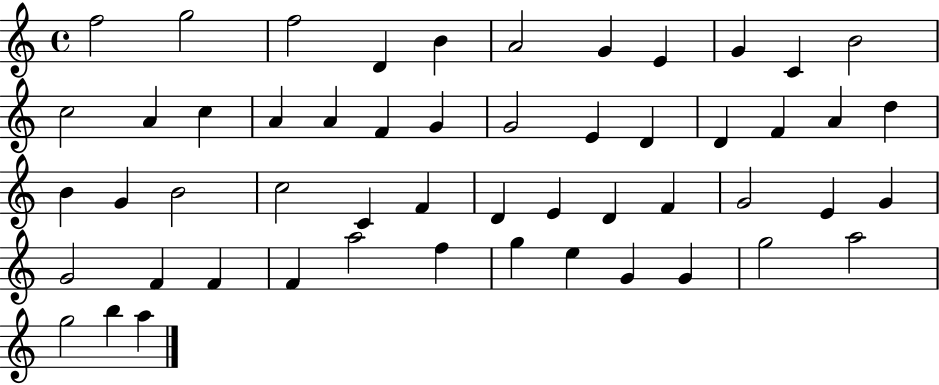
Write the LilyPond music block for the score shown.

{
  \clef treble
  \time 4/4
  \defaultTimeSignature
  \key c \major
  f''2 g''2 | f''2 d'4 b'4 | a'2 g'4 e'4 | g'4 c'4 b'2 | \break c''2 a'4 c''4 | a'4 a'4 f'4 g'4 | g'2 e'4 d'4 | d'4 f'4 a'4 d''4 | \break b'4 g'4 b'2 | c''2 c'4 f'4 | d'4 e'4 d'4 f'4 | g'2 e'4 g'4 | \break g'2 f'4 f'4 | f'4 a''2 f''4 | g''4 e''4 g'4 g'4 | g''2 a''2 | \break g''2 b''4 a''4 | \bar "|."
}